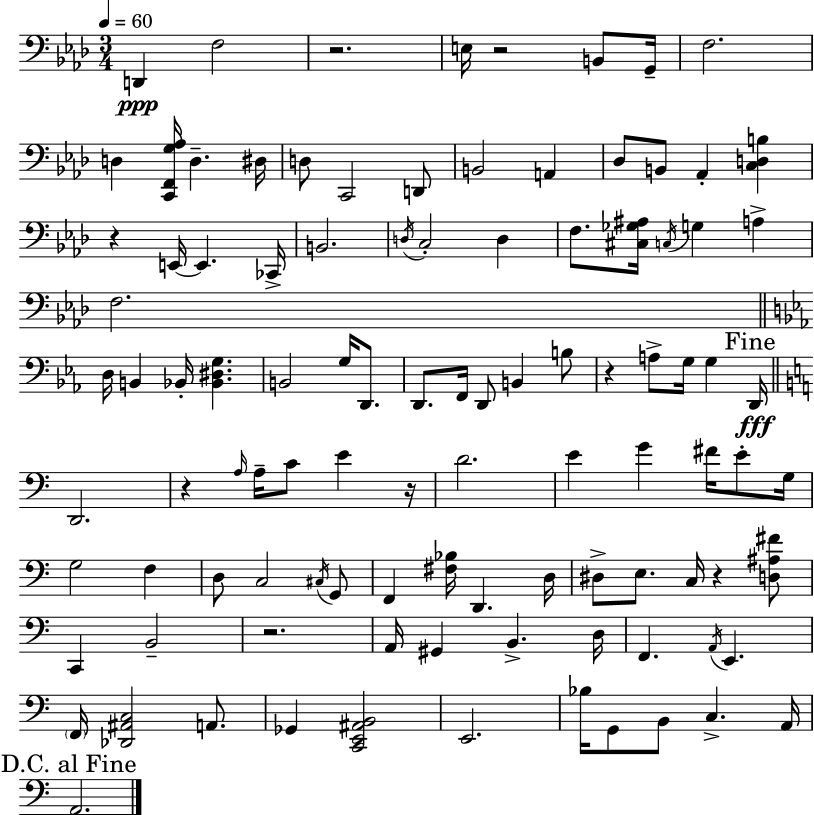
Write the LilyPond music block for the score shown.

{
  \clef bass
  \numericTimeSignature
  \time 3/4
  \key f \minor
  \tempo 4 = 60
  d,4\ppp f2 | r2. | e16 r2 b,8 g,16-- | f2. | \break d4 <c, f, g aes>16 d4.-- dis16 | d8 c,2 d,8 | b,2 a,4 | des8 b,8 aes,4-. <c d b>4 | \break r4 e,16~ e,4. ces,16-> | b,2. | \acciaccatura { d16 } c2-. d4 | f8. <cis ges ais>16 \acciaccatura { c16 } g4 a4-> | \break f2. | \bar "||" \break \key c \minor d16 b,4 bes,16-. <bes, dis g>4. | b,2 g16 d,8. | d,8. f,16 d,8 b,4 b8 | r4 a8-> g16 g4 d,16\fff | \break \once \override Score.RehearsalMark.break-visibility = #begin-of-line-invisible \once \override Score.RehearsalMark.self-alignment-X = #RIGHT \mark "Fine" \bar "||" \break \key c \major d,2. | r4 \grace { a16 } a16-- c'8 e'4 r16 | d'2. | e'4 g'4 fis'16 e'8-. g16 | \break g2 f4 | d8 c2 \acciaccatura { cis16 } g,8 | f,4 <fis bes>16 d,4. d16 | dis8-> e8. c16 r4 <d ais fis'>8 | \break c,4 b,2-- | r2. | a,16 gis,4 b,4.-> d16 | f,4. \acciaccatura { a,16 } e,4. | \break \parenthesize f,16 <des, ais, c>2 a,8. | ges,4 <c, e, ais, b,>2 | e,2. | bes16 g,8 b,8 c4.-> a,16 | \break a,2. | \once \override Score.RehearsalMark.break-visibility = #begin-of-line-invisible \once \override Score.RehearsalMark.self-alignment-X = #RIGHT \mark "D.C. al Fine" \bar "|."
}